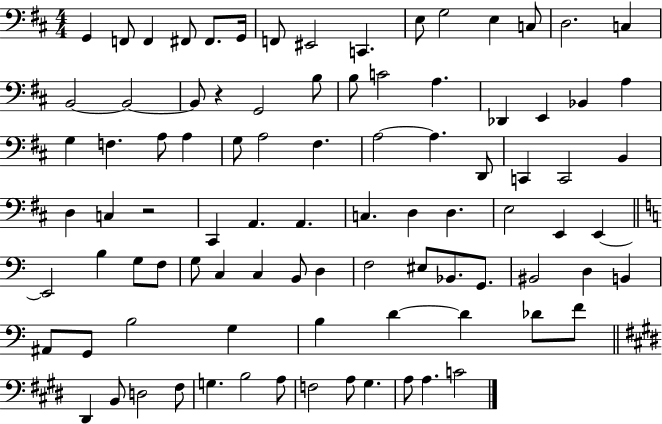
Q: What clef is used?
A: bass